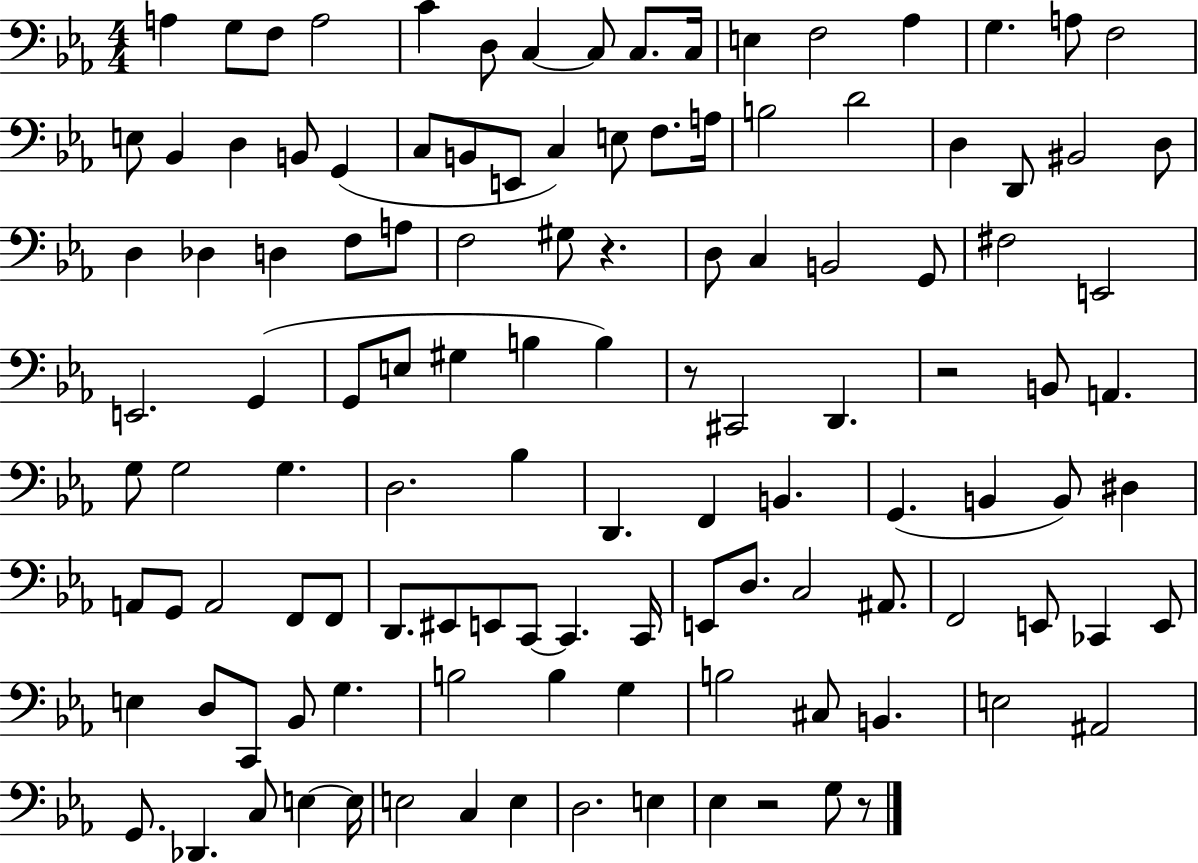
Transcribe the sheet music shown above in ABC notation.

X:1
T:
M:4/4
L:1/8
K:Eb clef=bass
=A,2 G, F, =A,4 | C2 D, C,2- C, C,3/2 C,/2 | =E,2 F,4 A,2 | G,3 =A, F,4 |
=E, B,,2 D,2 =B,, (G,,2 | C, =B,, =E,, C,2) =E, F,3/2 =A,/2 | =B,4 D4 | D,2 D,, ^B,,4 D, |
D,2 _D,2 =D,2 F, =A, | F,4 ^G, z3 | D, C,2 =B,,4 G,, | ^F,4 =E,,4 |
=E,,6 (G,,2 | G,, =E, ^G,2 =B,2 =B,2) | z ^C,,4 D,,3 | z4 =B,, =A,,3 |
G, G,4 G,3 | D,6 B,2 | D,,3 F,,2 =B,,3 | (G,,3 =B,,2 =B,,) ^D,2 |
=A,, G,, =A,,4 F,, F,, | D,,3/2 ^E,, =E,, C,,- C,,3 C,,/2 | =E,, D,3/2 C,4 ^A,,3/2 | F,,4 =E,, _C,,2 =E,, |
=E,2 D, C,, B,, G,3 | =B,4 =B,2 G,2 | =B,4 ^C, =B,,3 | =E,4 ^A,,4 |
G,,3/2 _D,,3 C, =E,2- =E,/2 | =E,4 C,2 =E,2 | D,6 =E,2 | E,2 z4 G, z |]